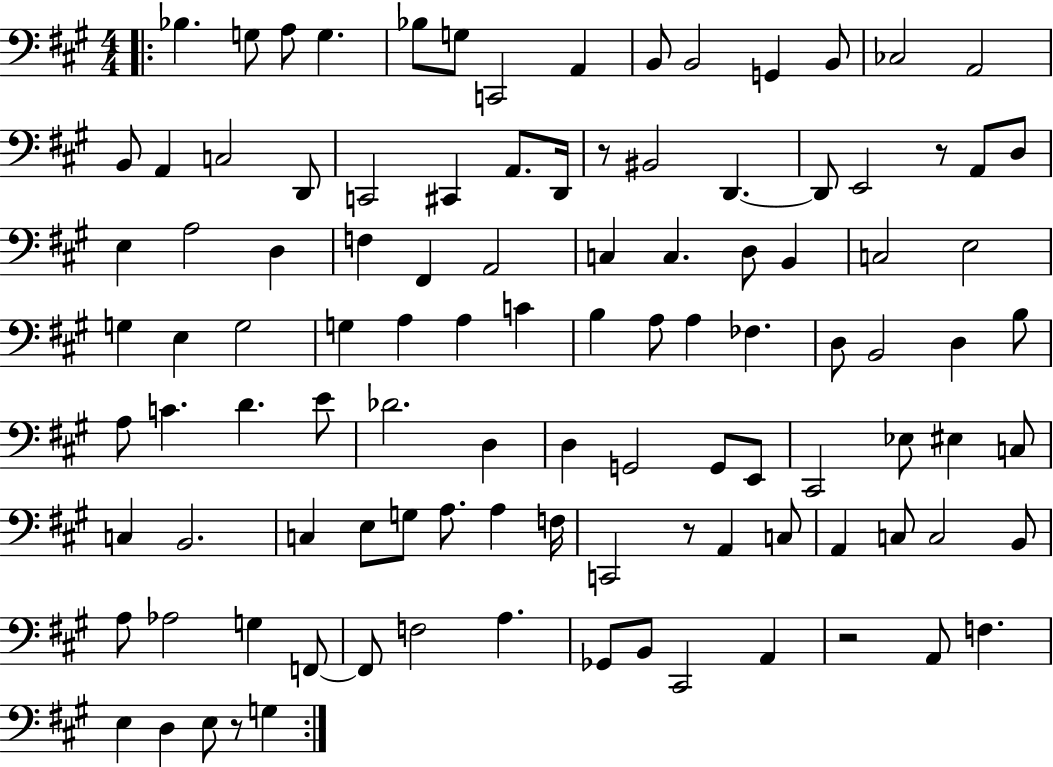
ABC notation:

X:1
T:
M:4/4
L:1/8
K:A clef=bass
|: _B,3 =G, A, =G,3 | _B, =G, =C,,4 A,,2 | B,, B,,4 =G,,2 B,, | _C,4 A,,4 |
B,, A,,2 =C,4 D,, | =C,,4 ^C,,2 A,,3/2 D,,/2 | z ^B,,4 D,,3- | D,, E,,4 z A,, D, |
E,2 A,4 D,2 | =F,2 ^F,,2 A,,4 | =C,2 =C,3 D, B,,2 | =C,4 E,4 |
=G,2 E,2 =G,4 | =G,2 A,2 A,2 =C2 | B,2 A, A,2 _F,3 | D, B,,4 D,2 B, |
A, =C3 D3 E | _D6 =D,2 | D,2 =G,,4 =G,, E,, | C,,4 _E, ^E,2 =C, |
=C,2 B,,6 | =C,2 E, =G, A,3/2 A,2 =F,/2 | =C,,4 z A,,2 =C, | A,,2 =C, =C,4 B,, |
A, _A,4 =G,2 =F,,- | =F,, =F,4 A,3 | _G,, B,, C,,4 A,,2 | z4 A,, =F,3 |
E,2 D,2 E, z =G,2 :|